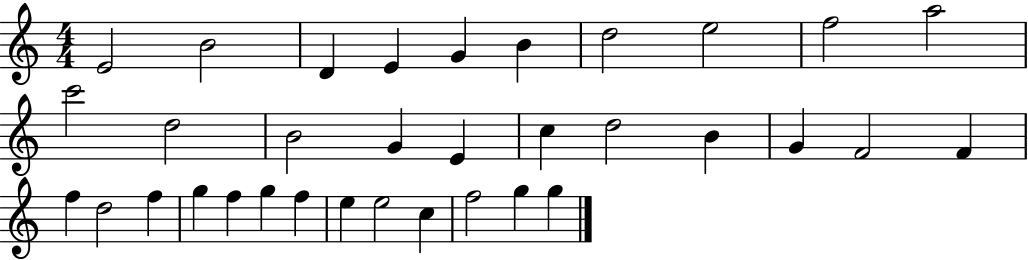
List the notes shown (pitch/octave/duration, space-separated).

E4/h B4/h D4/q E4/q G4/q B4/q D5/h E5/h F5/h A5/h C6/h D5/h B4/h G4/q E4/q C5/q D5/h B4/q G4/q F4/h F4/q F5/q D5/h F5/q G5/q F5/q G5/q F5/q E5/q E5/h C5/q F5/h G5/q G5/q